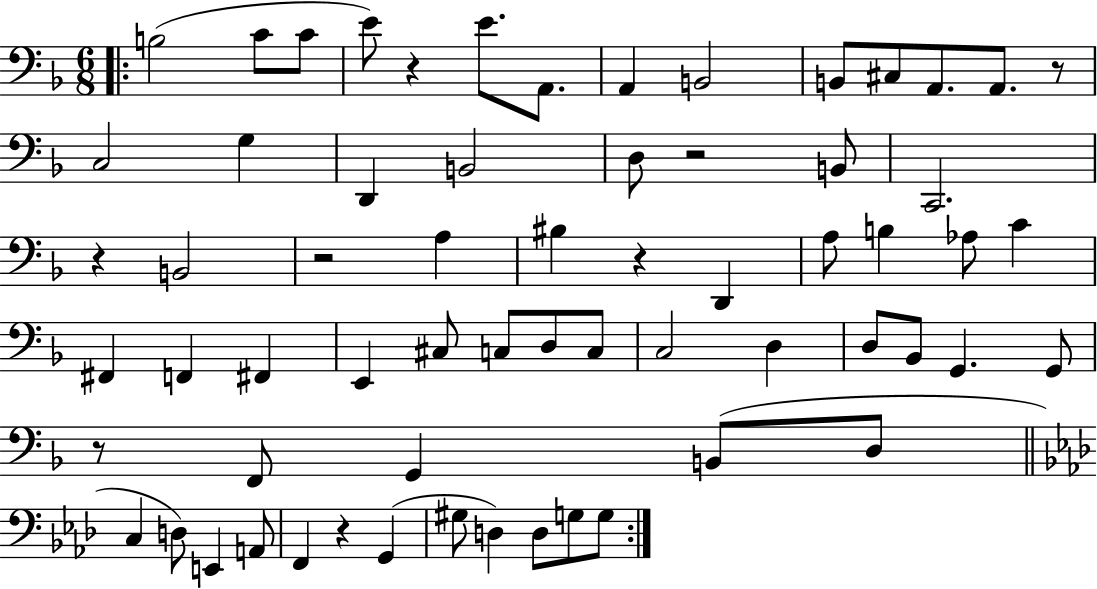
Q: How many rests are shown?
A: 8